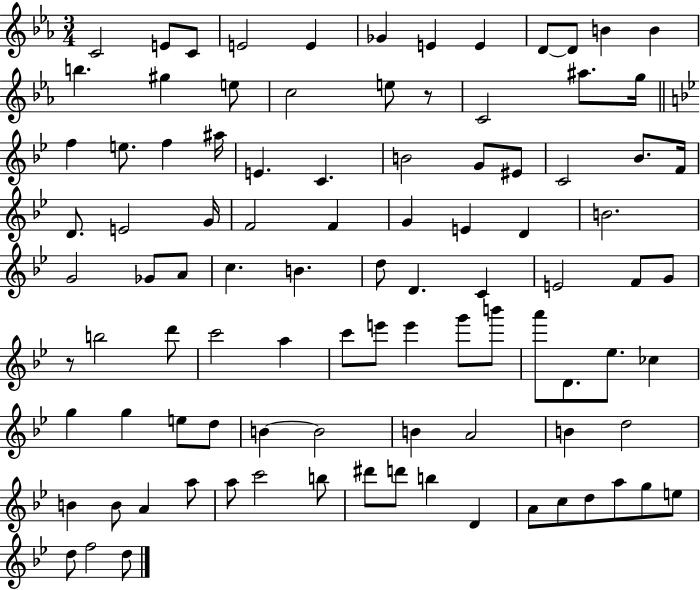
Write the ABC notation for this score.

X:1
T:
M:3/4
L:1/8
K:Eb
C4 =E C | =E4 =E2 | _G2 =E2 =E2 | D- D =B2 =B2 |
=b3 ^g2 =e | c4 =e z | C4 ^a3/2 g/2 ||
K:Bb
f2 =e3/2 f2 ^a/2 | =E3 C3 | =B4 G ^E | C4 B3/2 F/2 |
D3/2 =E4 G/2 | F4 F2 | G2 =E2 D2 | =B6 |
G4 _G A | c3 =B3 | d D3 C2 | =E4 F G |
z =b4 d' | c'4 a2 | c' =e' =e'2 g' =b' | a' D3/2 e3/2 _c2 |
g2 g2 =e d | =B2- =B4 | =B2 A4 | =B2 d4 |
=B2 =B A2 a | a c'4 =b | ^d' =d' =b2 =D2 | A c d a g =e |
d f4 d |]